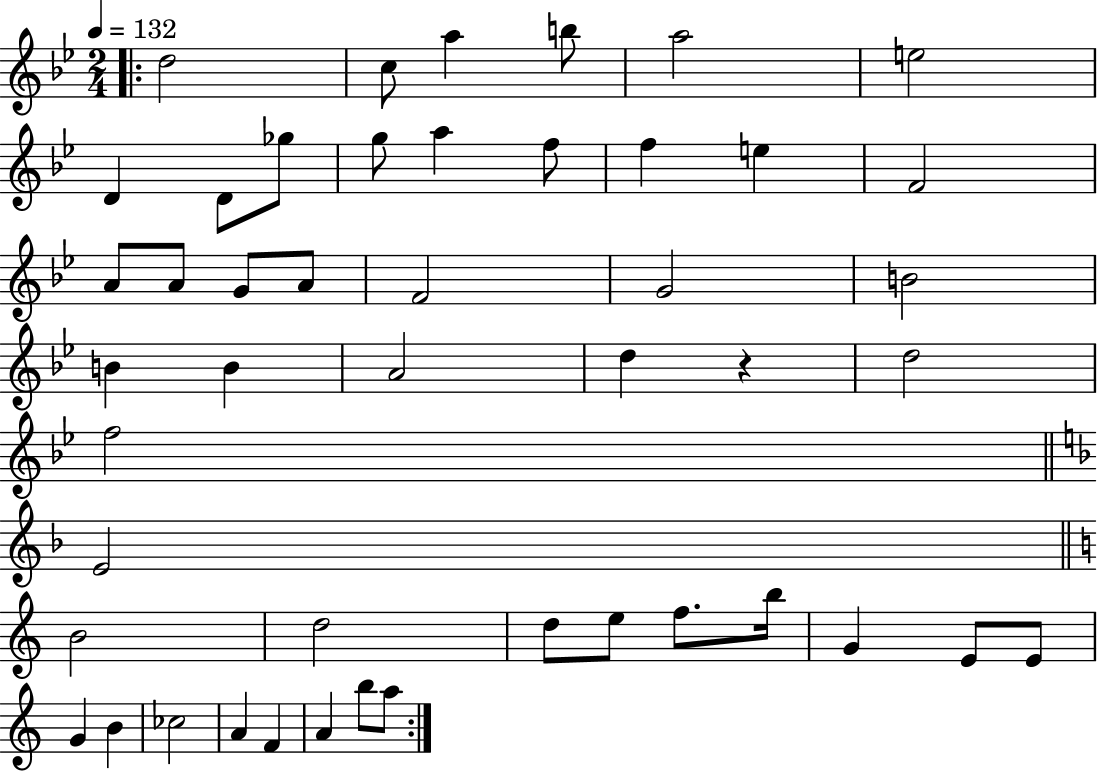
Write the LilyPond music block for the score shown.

{
  \clef treble
  \numericTimeSignature
  \time 2/4
  \key bes \major
  \tempo 4 = 132
  \repeat volta 2 { \bar ".|:" d''2 | c''8 a''4 b''8 | a''2 | e''2 | \break d'4 d'8 ges''8 | g''8 a''4 f''8 | f''4 e''4 | f'2 | \break a'8 a'8 g'8 a'8 | f'2 | g'2 | b'2 | \break b'4 b'4 | a'2 | d''4 r4 | d''2 | \break f''2 | \bar "||" \break \key d \minor e'2 | \bar "||" \break \key c \major b'2 | d''2 | d''8 e''8 f''8. b''16 | g'4 e'8 e'8 | \break g'4 b'4 | ces''2 | a'4 f'4 | a'4 b''8 a''8 | \break }
}